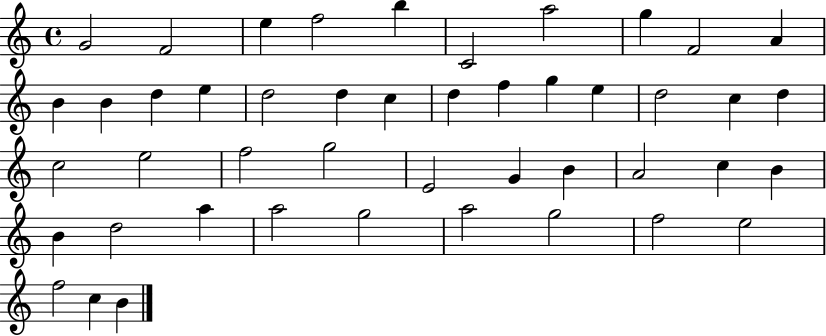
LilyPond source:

{
  \clef treble
  \time 4/4
  \defaultTimeSignature
  \key c \major
  g'2 f'2 | e''4 f''2 b''4 | c'2 a''2 | g''4 f'2 a'4 | \break b'4 b'4 d''4 e''4 | d''2 d''4 c''4 | d''4 f''4 g''4 e''4 | d''2 c''4 d''4 | \break c''2 e''2 | f''2 g''2 | e'2 g'4 b'4 | a'2 c''4 b'4 | \break b'4 d''2 a''4 | a''2 g''2 | a''2 g''2 | f''2 e''2 | \break f''2 c''4 b'4 | \bar "|."
}